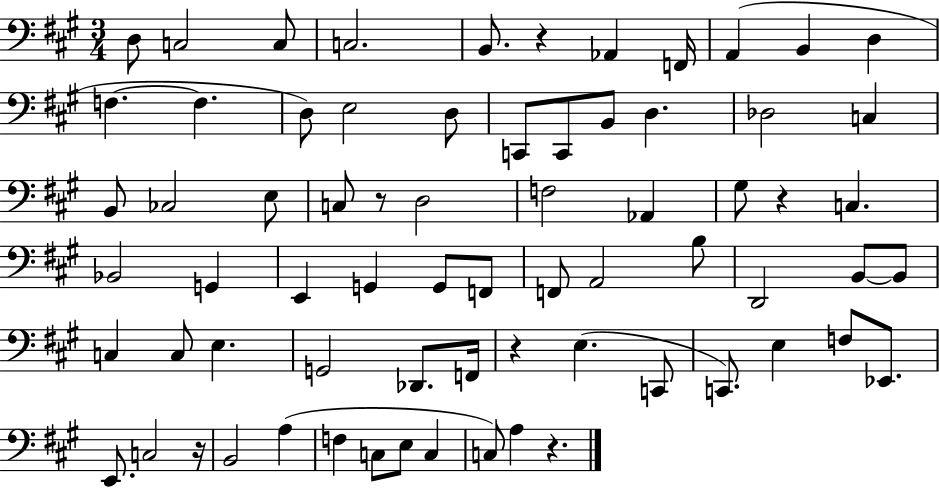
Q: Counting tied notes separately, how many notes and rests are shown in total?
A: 70